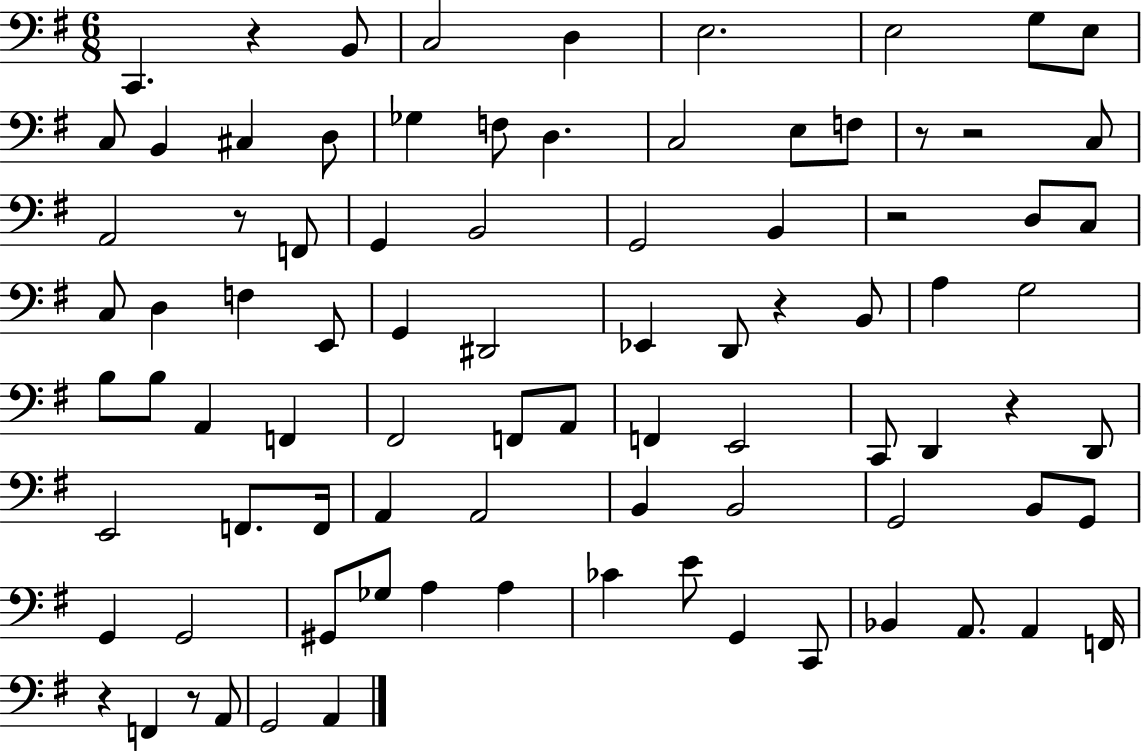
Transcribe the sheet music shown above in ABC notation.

X:1
T:
M:6/8
L:1/8
K:G clef=bass
C,,3 z2 B,, | C,4 D,2 | E,6 | E,4 G, E, |
C, B,,2 ^C,2 D, | _G,2 =F, D,3 | C,4 E, =F, | z z4 C, |
A,,4 z =F,, | G,,2 B,,4 | G,,4 B,,2 | z4 D, C, |
C, D,2 =F,2 E,, | G,,2 ^D,,4 | _E,,2 D,, z2 B,, | A,2 G,4 |
B, B, A,,2 =F,,2 | F,,4 =F,, A,, | =F,,2 E,,4 | C,, D,,2 z2 D,, |
E,,4 =F,,3/2 =F,,/2 | A,,2 A,,4 | B,,2 B,,4 | G,,4 B,, G,, |
G,,2 G,,4 | ^G,, _G, A,2 A,2 | _C2 E G,,2 =C,, | _B,,2 A,,3/2 A,,2 =F,,/2 |
z2 =F,,2 z A,, | G,,4 A,,2 |]